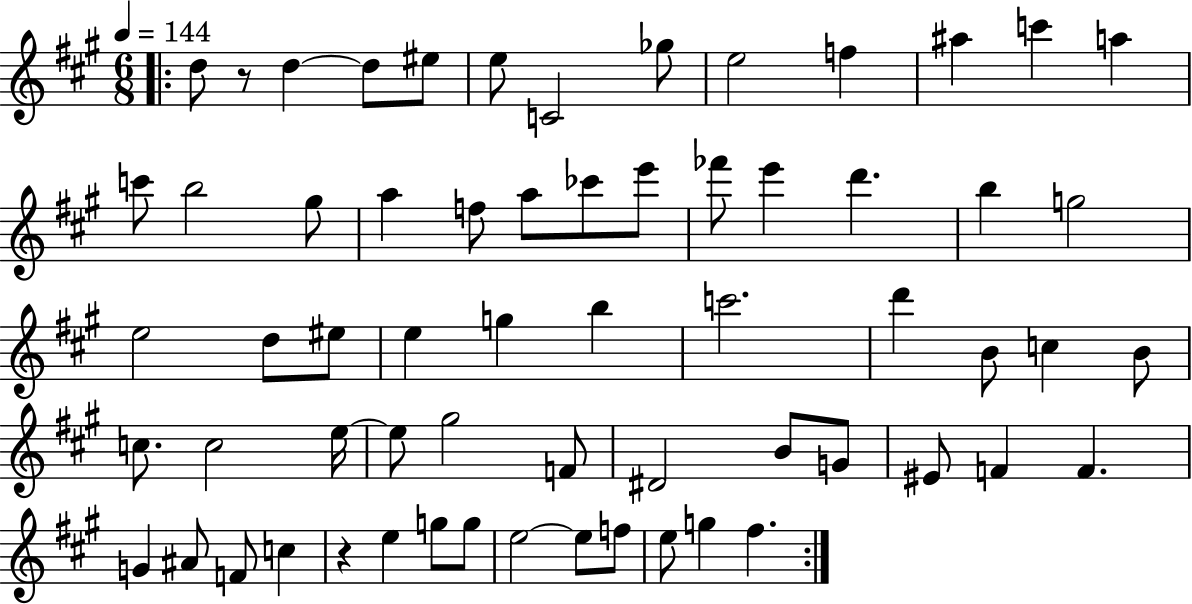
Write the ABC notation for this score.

X:1
T:
M:6/8
L:1/8
Q:1/4=144
K:A
|: d z d2- d ^e | e =C4 _g | e4 =f2 | ^a2 =c'2 =a2 |
=c' b4 g | a2 =f a _c' e' | _f' e'2 d'3 | b2 =g4 |
e4 d ^e | e2 =g2 b2 | =c'6 | d'2 B =c2 B |
=c3/2 =c4 e/2- | e g4 =F | ^D4 B =G | ^E =F2 =F3 |
=G2 ^A =F =c2 | z2 e2 =g =g | e4- e =f | e =g2 f3 :|